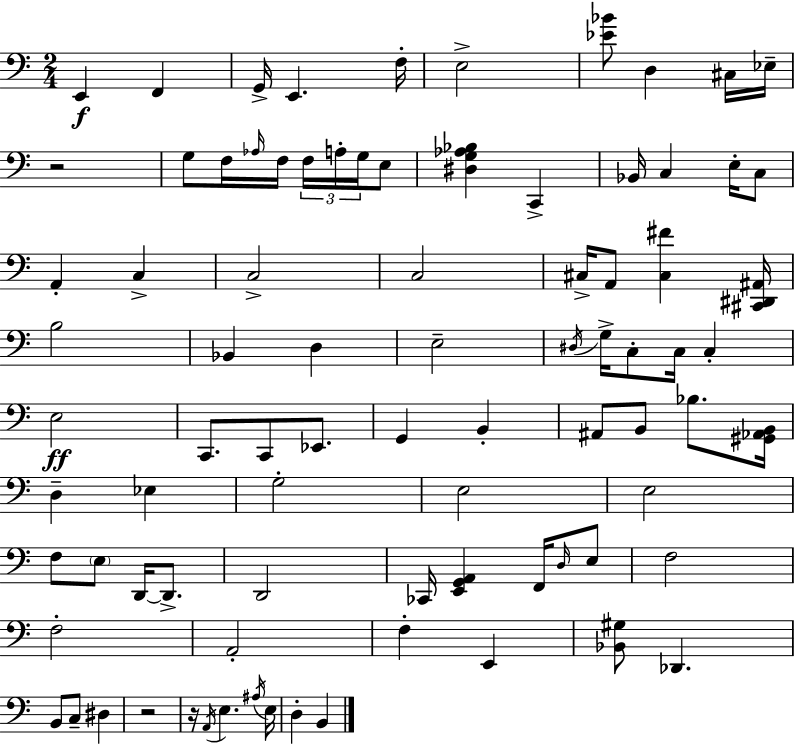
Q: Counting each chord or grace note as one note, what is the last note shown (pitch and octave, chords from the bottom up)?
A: B2